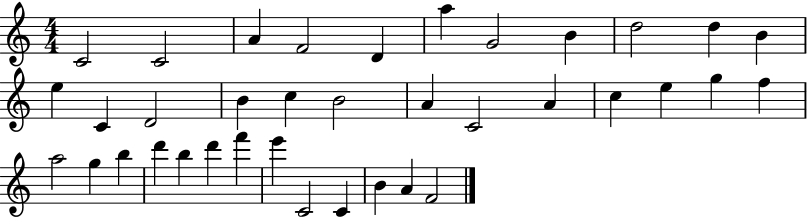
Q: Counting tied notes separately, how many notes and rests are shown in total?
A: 37